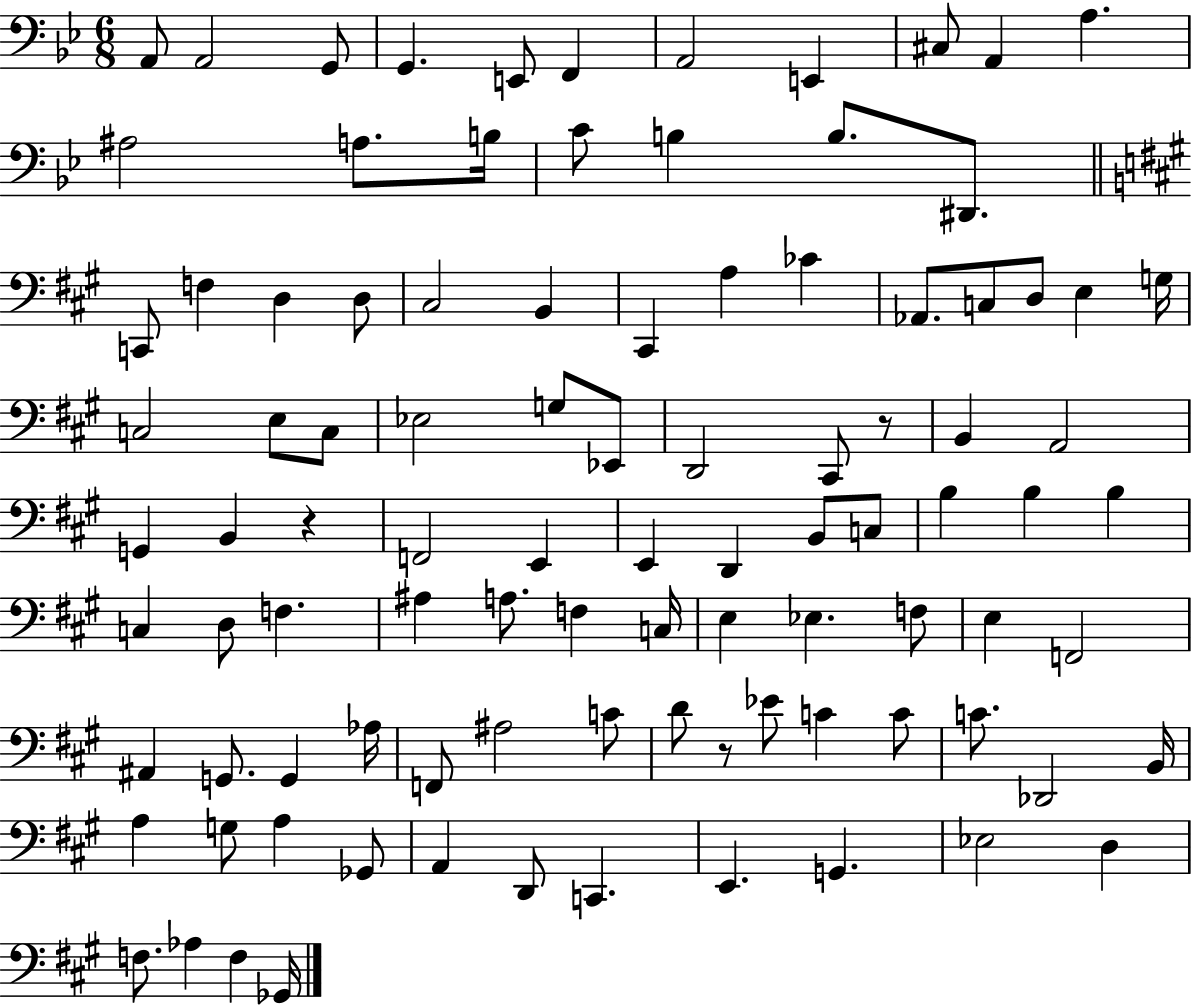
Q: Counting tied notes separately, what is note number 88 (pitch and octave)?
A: G2